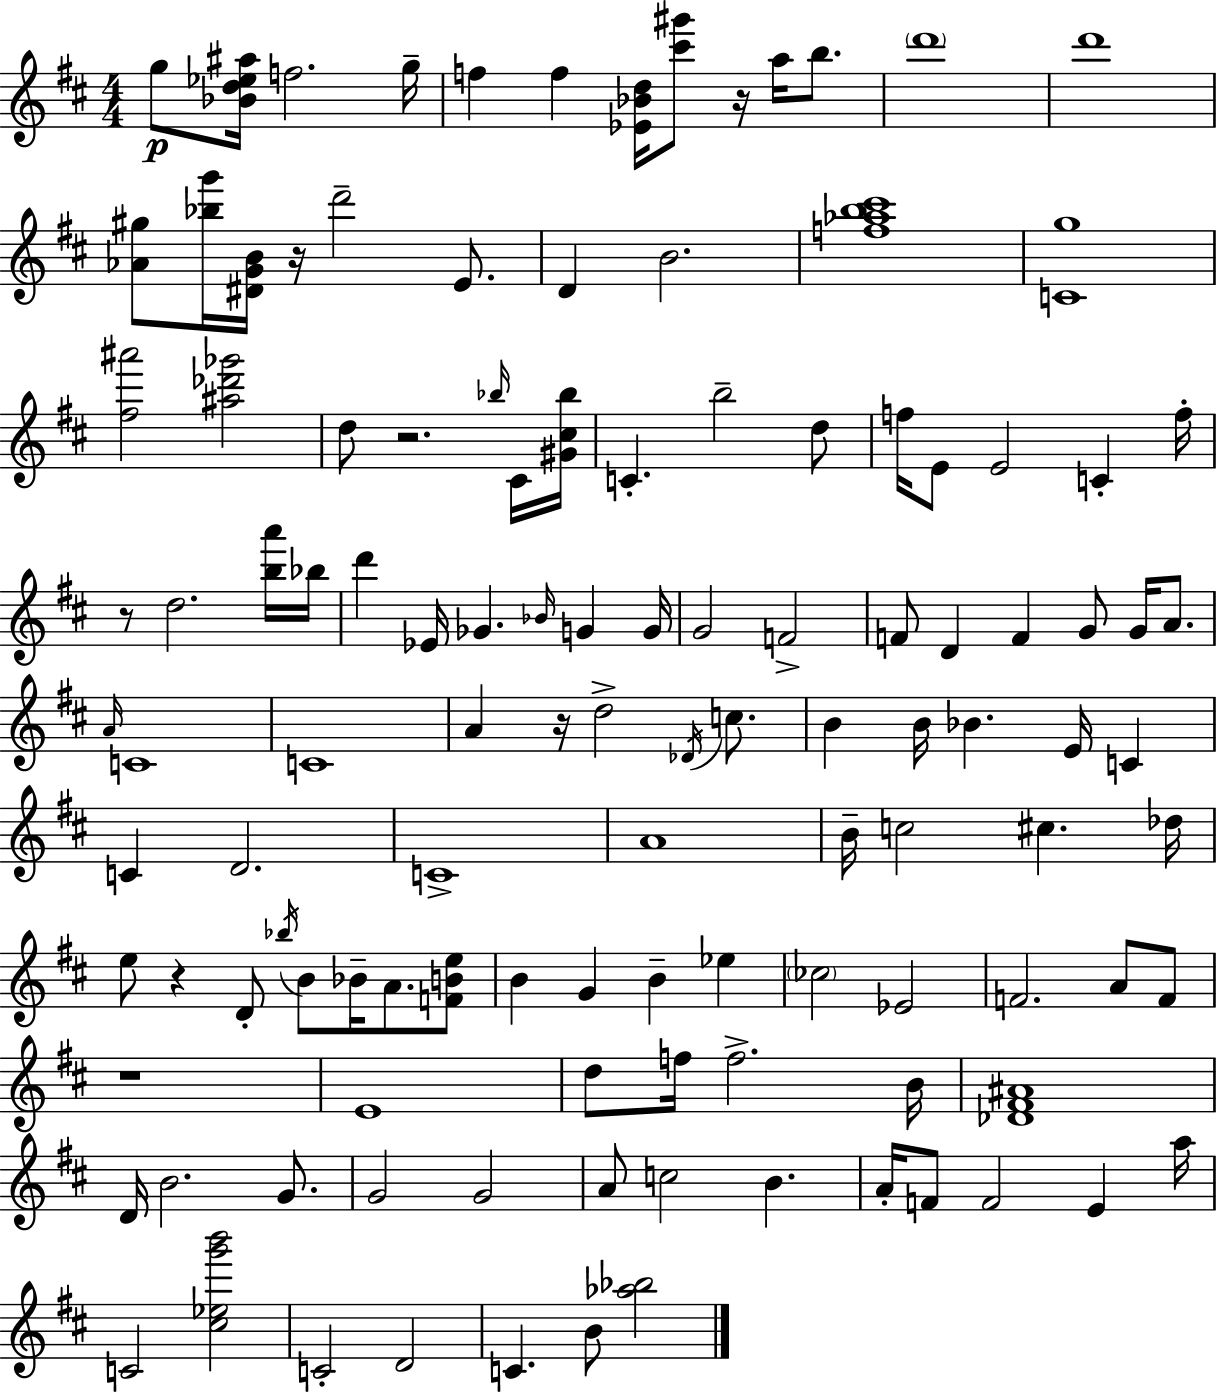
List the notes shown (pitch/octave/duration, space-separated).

G5/e [Bb4,D5,Eb5,A#5]/s F5/h. G5/s F5/q F5/q [Eb4,Bb4,D5]/s [C#6,G#6]/e R/s A5/s B5/e. D6/w D6/w [Ab4,G#5]/e [Bb5,G6]/s [D#4,G4,B4]/s R/s D6/h E4/e. D4/q B4/h. [F5,Ab5,B5,C#6]/w [C4,G5]/w [F#5,A#6]/h [A#5,Db6,Gb6]/h D5/e R/h. {Bb5/s} C#4/s [G#4,C#5,Bb5]/s C4/q. B5/h D5/e F5/s E4/e E4/h C4/q F5/s R/e D5/h. [B5,A6]/s Bb5/s D6/q Eb4/s Gb4/q. {Bb4/s} G4/q G4/s G4/h F4/h F4/e D4/q F4/q G4/e G4/s A4/e. {A4/s} C4/w C4/w A4/q R/s D5/h {Db4/s} C5/e. B4/q B4/s Bb4/q. E4/s C4/q C4/q D4/h. C4/w A4/w B4/s C5/h C#5/q. Db5/s E5/e R/q D4/e {Bb5/s} B4/e Bb4/s A4/e. [F4,B4,E5]/e B4/q G4/q B4/q Eb5/q Cb5/h Eb4/h F4/h. A4/e F4/e R/w E4/w D5/e F5/s F5/h. B4/s [Db4,F#4,A#4]/w D4/s B4/h. G4/e. G4/h G4/h A4/e C5/h B4/q. A4/s F4/e F4/h E4/q A5/s C4/h [C#5,Eb5,G6,B6]/h C4/h D4/h C4/q. B4/e [Ab5,Bb5]/h